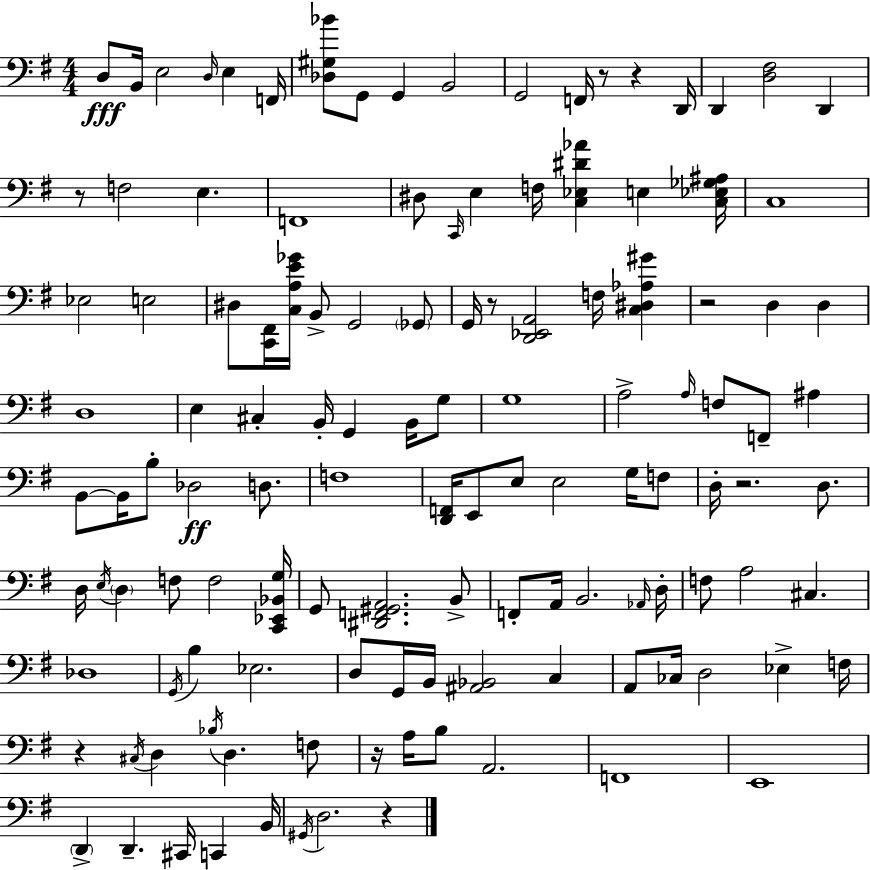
{
  \clef bass
  \numericTimeSignature
  \time 4/4
  \key g \major
  d8\fff b,16 e2 \grace { d16 } e4 f,16 | <des gis bes'>8 g,8 g,4 b,2 | g,2 f,16 r8 r4 d,16 | d,4 <d fis>2 d,4 | \break r8 f2 e4. | f,1 | dis8 \grace { c,16 } e4 f16 <c ees dis' aes'>4 e4 <c ees ges ais>16 | c1 | \break ees2 e2 | dis8 <c, fis,>16 <c a e' ges'>16 b,8-> g,2 \parenthesize ges,8 | g,16 r8 <d, ees, a,>2 f16 <c dis aes gis'>4 | r2 d4 d4 | \break d1 | e4 cis4-. b,16-. g,4 b,16 g8 | g1 | a2-> \grace { a16 } f8 f,8-- ais4 | \break b,8~ b,16 b8-. des2\ff d8. | f1 | <d, f,>16 e,8 e8 e2 g16 f8 | d16-. r2. d8. | \break d16 \acciaccatura { e16 } \parenthesize d4 f8 f2 <c, ees, bes, g>16 | g,8 <dis, f, gis, a,>2. b,8-> | f,8-. a,16 b,2. \grace { aes,16 } d16-. | f8 a2 cis4. | \break des1 | \acciaccatura { g,16 } b4 ees2. | d8 g,16 b,16 <ais, bes,>2 c4 | a,8 ces16 d2 ees4-> f16 | \break r4 \acciaccatura { cis16 } d4 \acciaccatura { bes16 } d4. f8 | r16 a16 b8 a,2. | f,1 | e,1 | \break \parenthesize d,4-> d,4.-- cis,16 c,4 b,16 | \acciaccatura { gis,16 } d2. r4 | \bar "|."
}